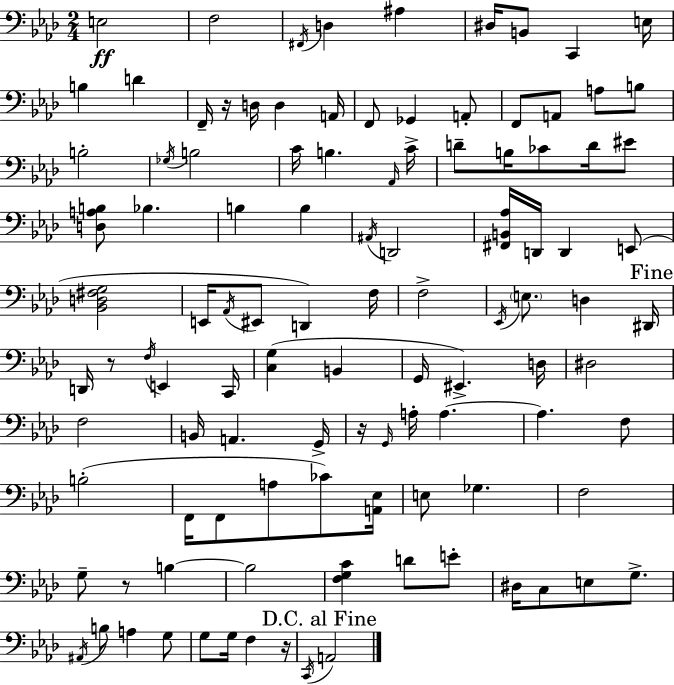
X:1
T:
M:2/4
L:1/8
K:Ab clef=bass
!ff!=E,4 | F,4 | {/^F,,/2} =D,2 ^A,2 | ^D,/2 =B,, C,,2 =E,/2 |
=B,2 =D2 | !tenuto!F,,/2 z/2 =D,/2 =D,2 =A,,/2 | F,, _G,,2 .=A,, | F,, =A,, =A, =B, |
.=B,4 | {/_G,/2} =B,4 | C/2 =B,3 {A,,/2} !accent!C/2 | !tenuto!=D =B,/2 _C =D/2 ^E |
[=D,=A,=B,] _B,3 | =B,2 =B,2 | {/^A,,/2} =D,,4 | [^F,,=B,,A,]/2 =D,,/2 =D,,2 (=E,, |
[B,,=D,^F,G,]4 | =E,,/2 {/A,,/2} ^E,, =D,,2) F,/2 | !accent!F,4 | {/E,,/2} =E,3/2 =D,2 ^D,,/2 "^Fine"|
=D,,/2 z {/F,/2} =E,,2 C,,/2 | ([C,G,]2 =B,,2 | G,,/2 !accent!^E,,3) =D,/2 | ^D,4 |
F,4 | =B,,/2 =A,,3 !accent!G,,/2 | z/2 {G,,/2} .=A,/2 =A,3- | =A,3 F, |
(.=B,4 | F,,/2 F,, =A, _C) [=A,,E,]/2 | =E, _G,3 | F,4 |
!tenuto!G, z =B,2- | =B,4 | [F,G,C]2 =D .=E | ^D,/2 C, =E, !accent!G,3/2 |
{/^A,,/2} =B, =A,2 G, | G, G,/2 F,2 z/2 | {/C,,/2} =A,,4 "^D.C. al Fine"|]